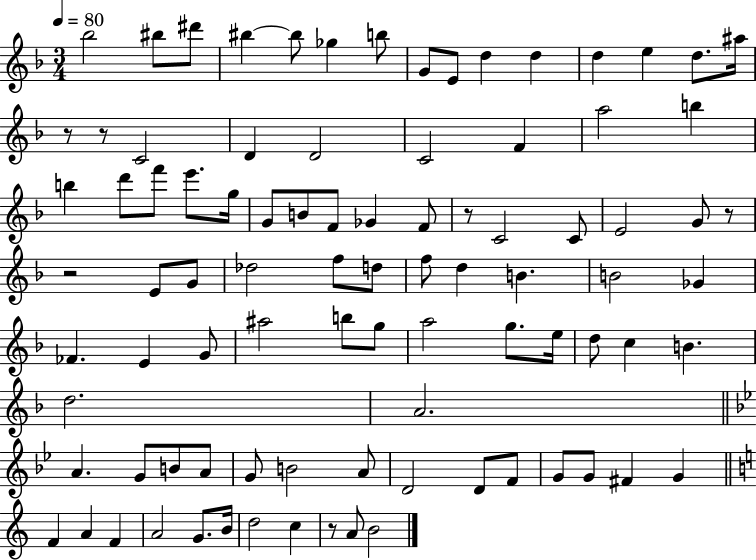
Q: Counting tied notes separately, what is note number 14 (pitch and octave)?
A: D5